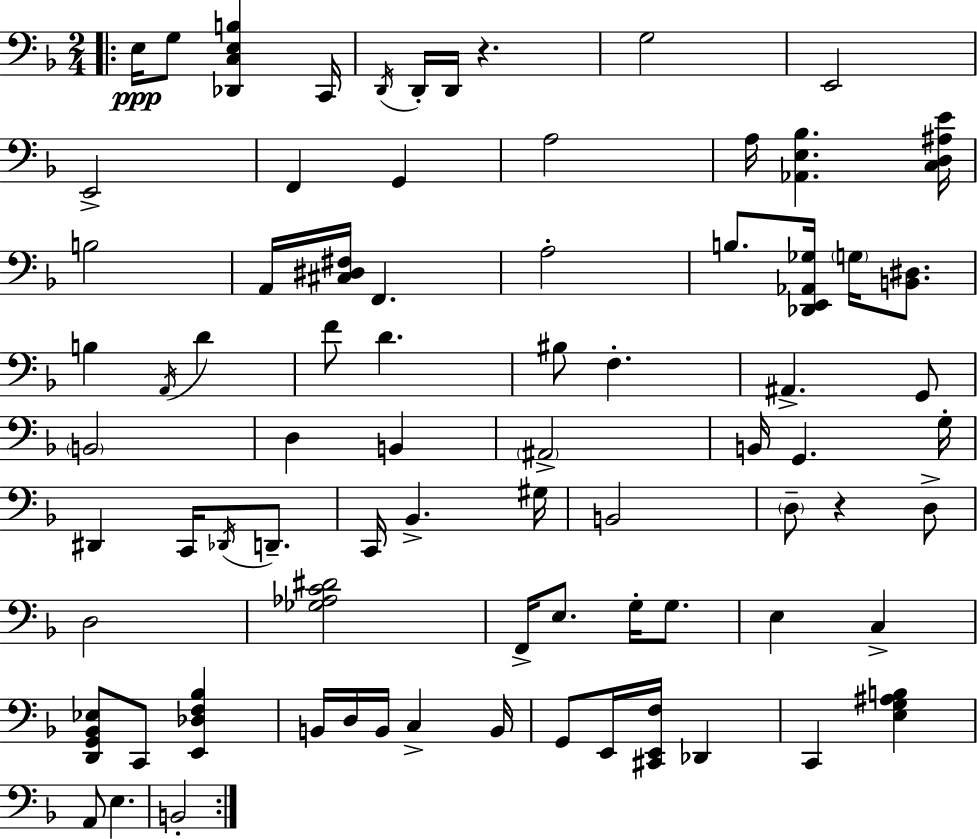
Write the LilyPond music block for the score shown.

{
  \clef bass
  \numericTimeSignature
  \time 2/4
  \key f \major
  \repeat volta 2 { \bar ".|:" e16\ppp g8 <des, c e b>4 c,16 | \acciaccatura { d,16 } d,16-. d,16 r4. | g2 | e,2 | \break e,2-> | f,4 g,4 | a2 | a16 <aes, e bes>4. <c d ais e'>16 | \break b2 | a,16 <cis dis fis>16 f,4. | a2-. | b8. <des, e, aes, ges>16 \parenthesize g16 <b, dis>8. | \break b4 \acciaccatura { a,16 } d'4 | f'8 d'4. | bis8 f4.-. | ais,4.-> g,8 | \break \parenthesize b,2 | d4 b,4 | \parenthesize ais,2-> | b,16 g,4. g16-. | \break dis,4 c,16 \acciaccatura { des,16 } d,8.-- | c,16 bes,4.-> gis16 | b,2 | \parenthesize d8-- r4 d8-> | \break d2 | <ges aes c' dis'>2 | f,16-> e8. g16-. g8. | e4 c4-> | \break <d, g, bes, ees>8 c,8 <e, des f bes>4 | b,16 d16 b,16 c4-> b,16 | g,8 e,16 <cis, e, f>16 des,4 | c,4 <e g ais b>4 | \break a,8 e4. | b,2-. | }
}